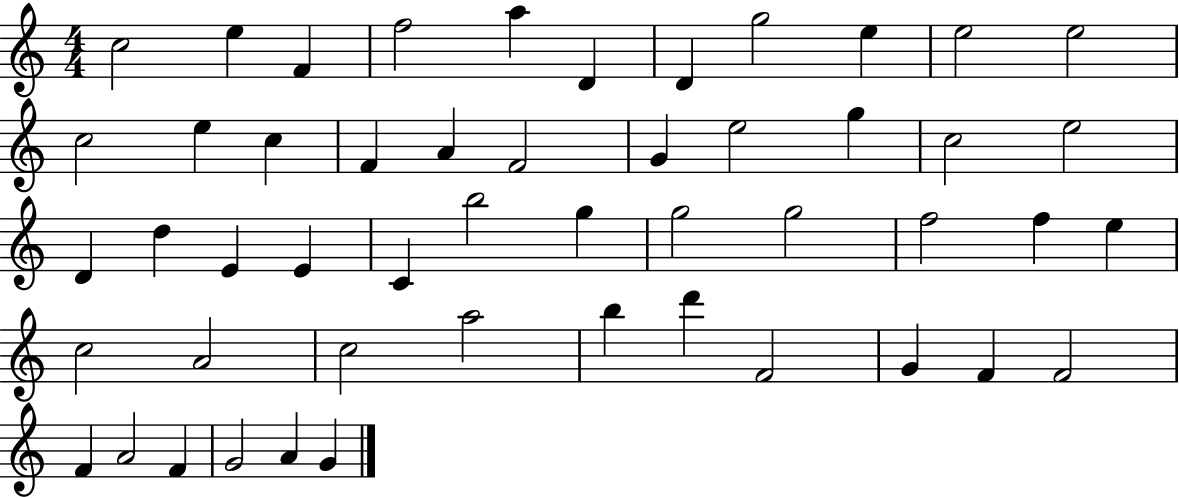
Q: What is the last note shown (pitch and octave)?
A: G4